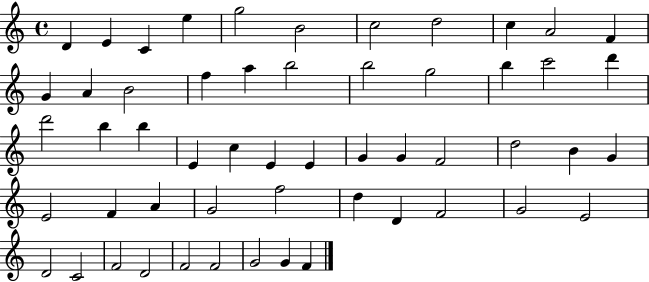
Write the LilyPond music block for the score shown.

{
  \clef treble
  \time 4/4
  \defaultTimeSignature
  \key c \major
  d'4 e'4 c'4 e''4 | g''2 b'2 | c''2 d''2 | c''4 a'2 f'4 | \break g'4 a'4 b'2 | f''4 a''4 b''2 | b''2 g''2 | b''4 c'''2 d'''4 | \break d'''2 b''4 b''4 | e'4 c''4 e'4 e'4 | g'4 g'4 f'2 | d''2 b'4 g'4 | \break e'2 f'4 a'4 | g'2 f''2 | d''4 d'4 f'2 | g'2 e'2 | \break d'2 c'2 | f'2 d'2 | f'2 f'2 | g'2 g'4 f'4 | \break \bar "|."
}